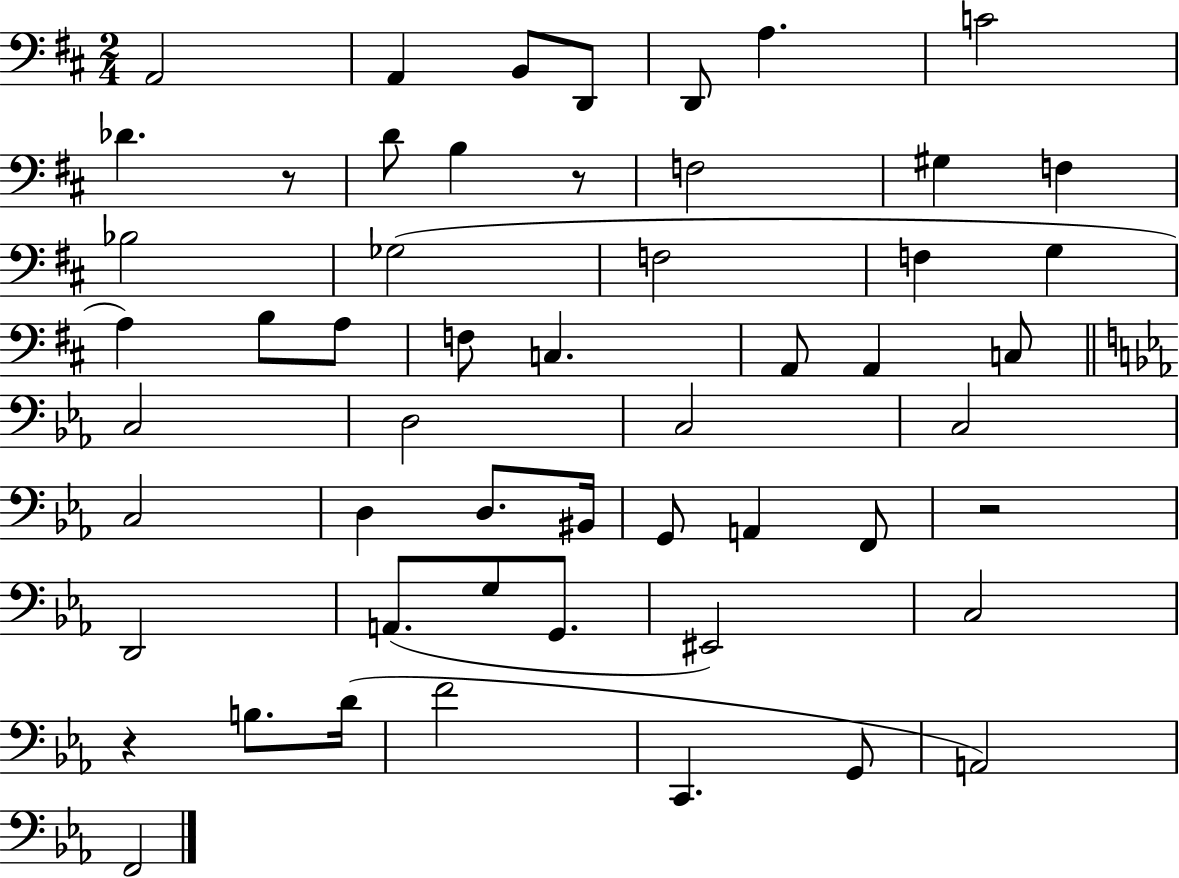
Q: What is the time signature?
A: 2/4